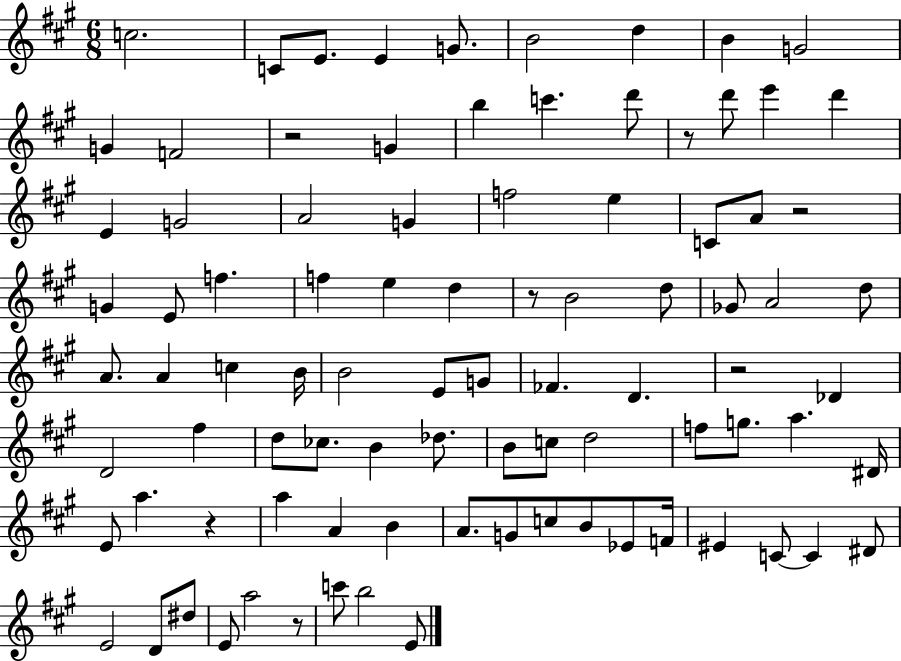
C5/h. C4/e E4/e. E4/q G4/e. B4/h D5/q B4/q G4/h G4/q F4/h R/h G4/q B5/q C6/q. D6/e R/e D6/e E6/q D6/q E4/q G4/h A4/h G4/q F5/h E5/q C4/e A4/e R/h G4/q E4/e F5/q. F5/q E5/q D5/q R/e B4/h D5/e Gb4/e A4/h D5/e A4/e. A4/q C5/q B4/s B4/h E4/e G4/e Fb4/q. D4/q. R/h Db4/q D4/h F#5/q D5/e Cb5/e. B4/q Db5/e. B4/e C5/e D5/h F5/e G5/e. A5/q. D#4/s E4/e A5/q. R/q A5/q A4/q B4/q A4/e. G4/e C5/e B4/e Eb4/e F4/s E#4/q C4/e C4/q D#4/e E4/h D4/e D#5/e E4/e A5/h R/e C6/e B5/h E4/e